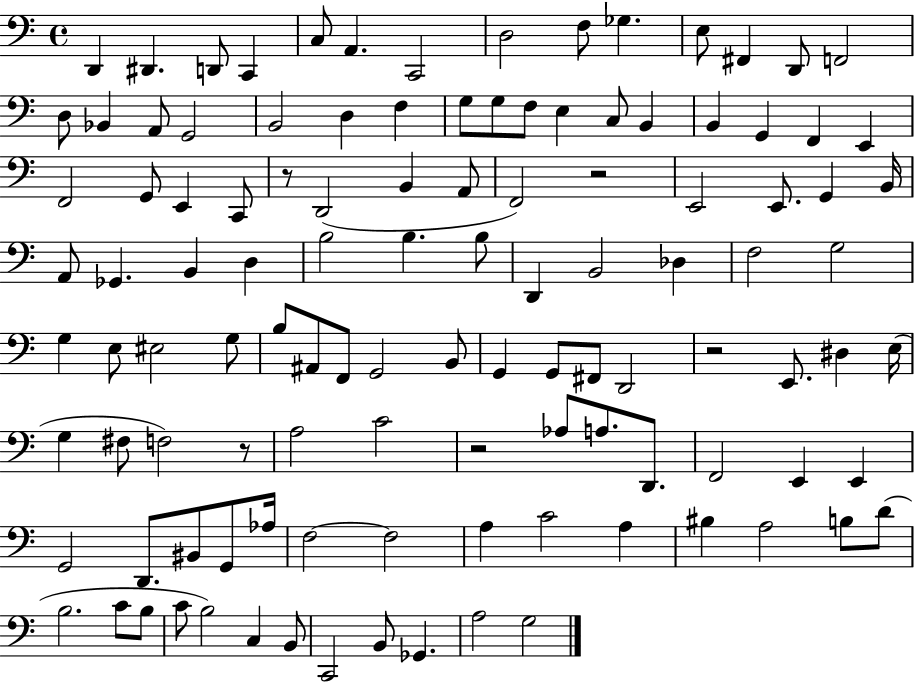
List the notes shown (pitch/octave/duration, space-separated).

D2/q D#2/q. D2/e C2/q C3/e A2/q. C2/h D3/h F3/e Gb3/q. E3/e F#2/q D2/e F2/h D3/e Bb2/q A2/e G2/h B2/h D3/q F3/q G3/e G3/e F3/e E3/q C3/e B2/q B2/q G2/q F2/q E2/q F2/h G2/e E2/q C2/e R/e D2/h B2/q A2/e F2/h R/h E2/h E2/e. G2/q B2/s A2/e Gb2/q. B2/q D3/q B3/h B3/q. B3/e D2/q B2/h Db3/q F3/h G3/h G3/q E3/e E#3/h G3/e B3/e A#2/e F2/e G2/h B2/e G2/q G2/e F#2/e D2/h R/h E2/e. D#3/q E3/s G3/q F#3/e F3/h R/e A3/h C4/h R/h Ab3/e A3/e. D2/e. F2/h E2/q E2/q G2/h D2/e. B#2/e G2/e Ab3/s F3/h F3/h A3/q C4/h A3/q B#3/q A3/h B3/e D4/e B3/h. C4/e B3/e C4/e B3/h C3/q B2/e C2/h B2/e Gb2/q. A3/h G3/h